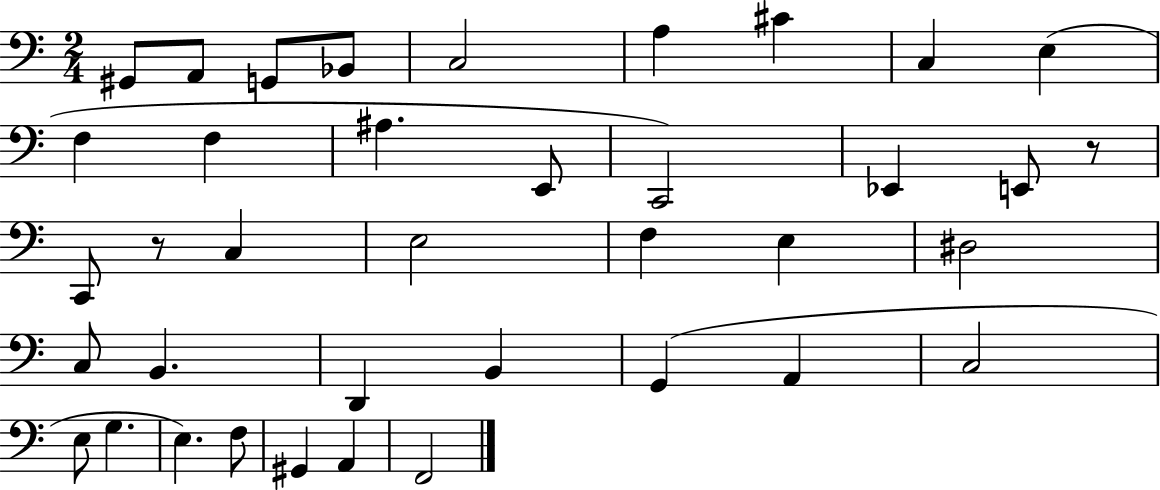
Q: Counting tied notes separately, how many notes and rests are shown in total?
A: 38